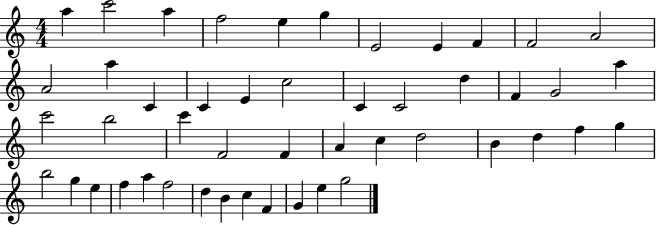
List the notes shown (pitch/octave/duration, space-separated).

A5/q C6/h A5/q F5/h E5/q G5/q E4/h E4/q F4/q F4/h A4/h A4/h A5/q C4/q C4/q E4/q C5/h C4/q C4/h D5/q F4/q G4/h A5/q C6/h B5/h C6/q F4/h F4/q A4/q C5/q D5/h B4/q D5/q F5/q G5/q B5/h G5/q E5/q F5/q A5/q F5/h D5/q B4/q C5/q F4/q G4/q E5/q G5/h